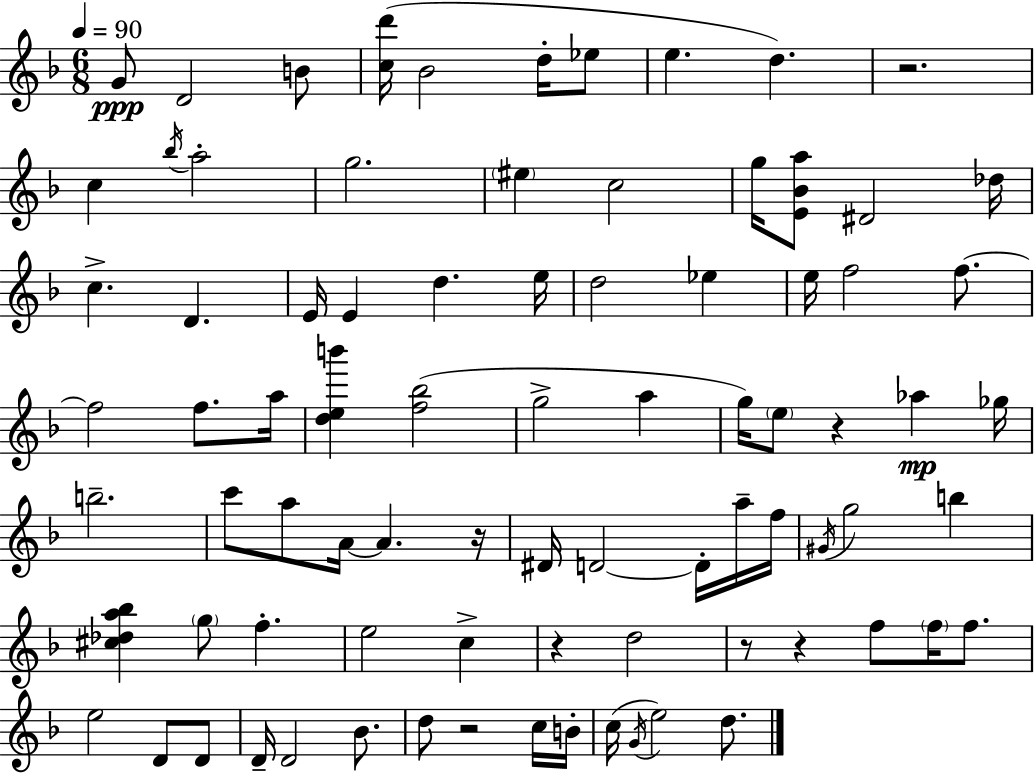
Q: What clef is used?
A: treble